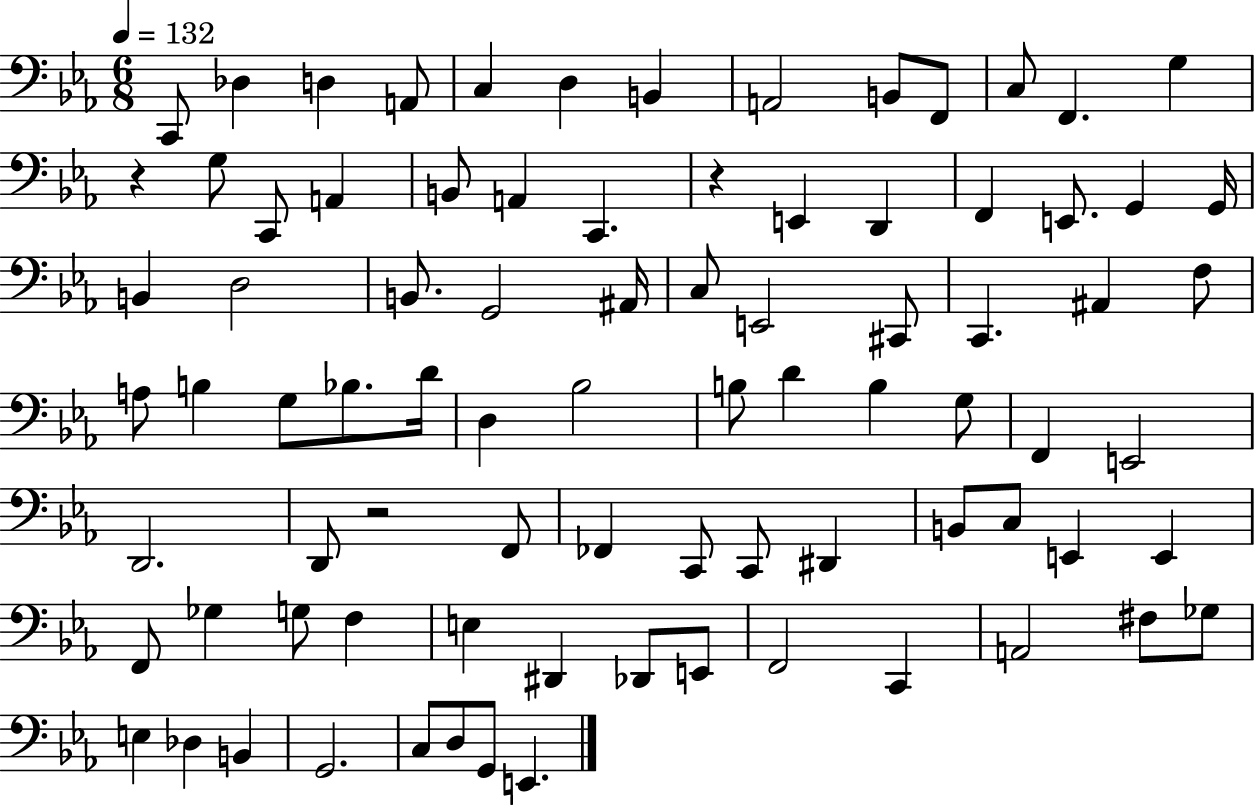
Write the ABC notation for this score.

X:1
T:
M:6/8
L:1/8
Q:1/4=132
K:Eb clef=bass
C,, _D,2 =D,2 =A,, | C,2 D,2 =B,,2 | =A,,4 =B,, F,, | C, F,,3 G,2 |
z2 G, C,, =A,,2 | =B,, =A,,2 C,,3 | z2 =E,,2 D,,2 | F,,2 =E,,3/2 G,,2 G,,/2 |
=B,,2 D,4 | =B,,3/2 G,,4 ^A,,/2 | C, =E,,4 ^C,, | C,,3 ^A,,2 F, |
=A, =B,2 G, _B,3/2 D/2 | D,2 B,4 | =B, D2 =B,2 G, | F,,2 =E,,4 |
D,,6 | D,, z4 F,, | _F,,2 C,, C,, ^D,,2 | =B,, C, =E,,2 =E,,2 |
F,, _G,2 =G, F,2 | =E,2 ^D,,2 _D,, =E,, | F,,4 C,,2 | =A,,4 ^F, _G, |
=E,2 _D,2 =B,,2 | G,,6 | C, D, G,, =E,,3 |]